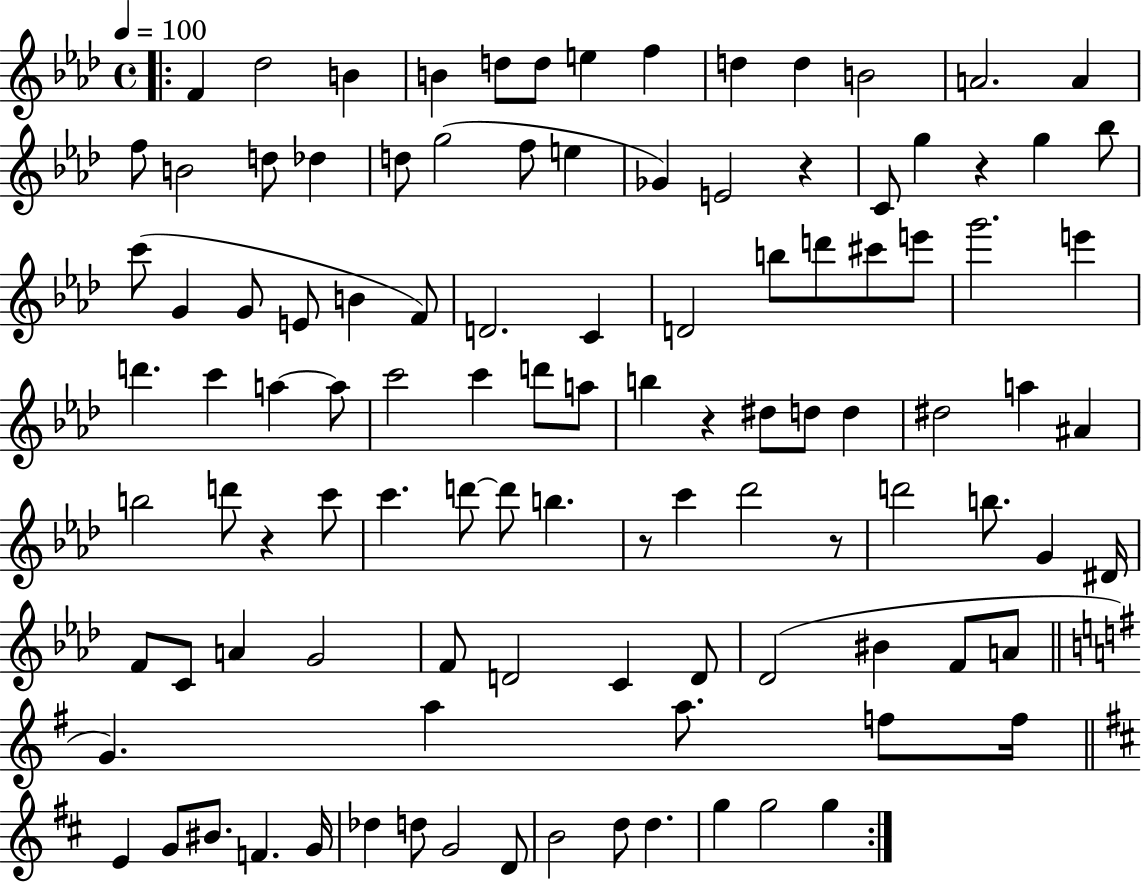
X:1
T:
M:C
L:1/8
Q:1/4=100
K:Ab
|: F2 d4 =B2 | =B2 =d =d =e2 f2 | =d2 =d2 =B4 | =A6 =A2 |
f =B4 =d _d2 | =d (g4 f =e2 | _G2) =E4 z2 | C g2 z2 g2 b |
(c' G2 G =E =B2 F) | =D6 C2 | =D4 =b =d' ^c' =e' | g'6 =e'2 |
=d'3 c'2 =a2- =a | c'4 c'2 =d' =a | =b2 z2 ^d =d =d2 | ^d4 =a2 ^A2 |
=b4 =d' z2 c' | c'3 =d'- =d' =b3 | z c'2 d'4 z | =d'4 =b3/2 G2 ^D/2 |
F C =A2 G4 | F =D4 C2 =D | (D4 ^B2 F =A ||
K:G
G3) a2 a3/2 =f =f/2 ||
K:D
E2 G ^B3/2 =F3 G/2 | _d2 =d G4 =D | B4 d d3 | g2 g4 g2 :|